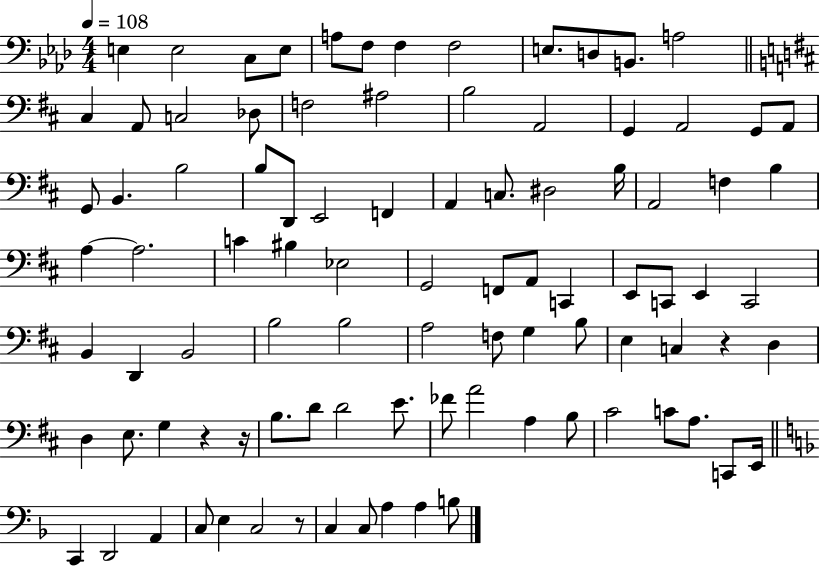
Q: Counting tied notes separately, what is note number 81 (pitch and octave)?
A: D2